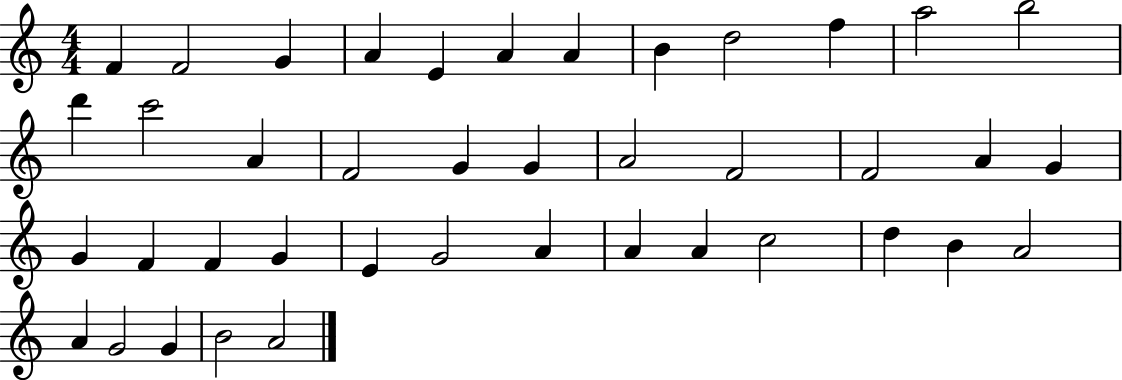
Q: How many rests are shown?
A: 0